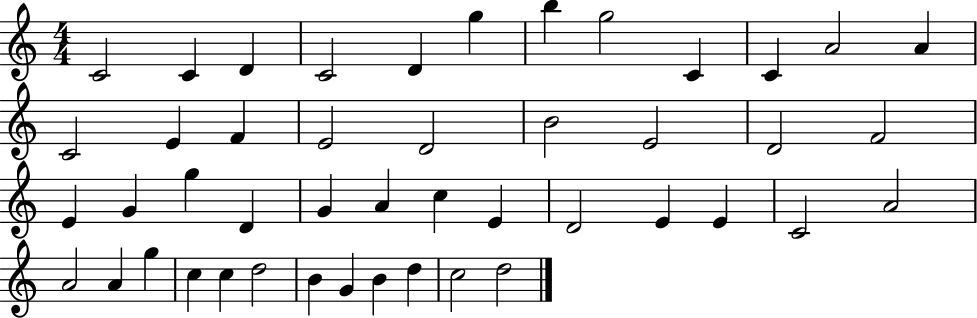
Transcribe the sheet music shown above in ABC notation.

X:1
T:
M:4/4
L:1/8
K:C
C4 C2 D2 | C4 D2 g2 | b2 g4 C2 | C2 A4 A2 |
C4 E2 F2 | E4 D4 | B4 E4 | D4 F4 |
E2 G2 g2 D2 | G2 A2 c2 E2 | D4 E2 E2 | C4 A4 |
A4 A2 g2 | c2 c2 d4 | B2 G2 B2 d2 | c4 d4 |]